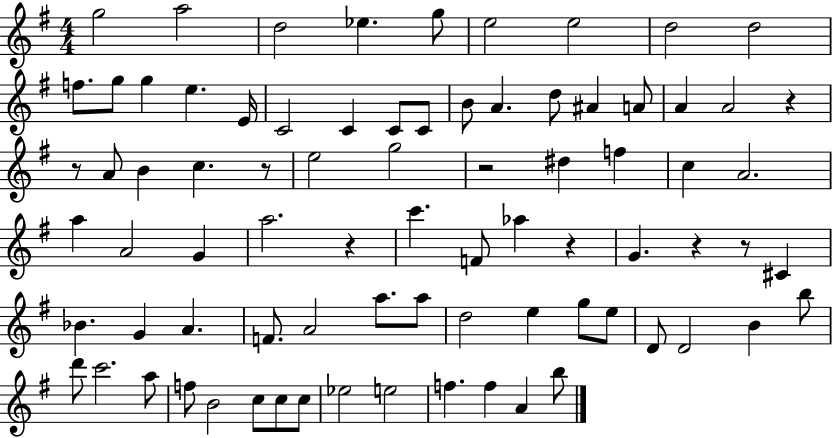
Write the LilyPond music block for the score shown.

{
  \clef treble
  \numericTimeSignature
  \time 4/4
  \key g \major
  g''2 a''2 | d''2 ees''4. g''8 | e''2 e''2 | d''2 d''2 | \break f''8. g''8 g''4 e''4. e'16 | c'2 c'4 c'8 c'8 | b'8 a'4. d''8 ais'4 a'8 | a'4 a'2 r4 | \break r8 a'8 b'4 c''4. r8 | e''2 g''2 | r2 dis''4 f''4 | c''4 a'2. | \break a''4 a'2 g'4 | a''2. r4 | c'''4. f'8 aes''4 r4 | g'4. r4 r8 cis'4 | \break bes'4. g'4 a'4. | f'8. a'2 a''8. a''8 | d''2 e''4 g''8 e''8 | d'8 d'2 b'4 b''8 | \break d'''8 c'''2. a''8 | f''8 b'2 c''8 c''8 c''8 | ees''2 e''2 | f''4. f''4 a'4 b''8 | \break \bar "|."
}